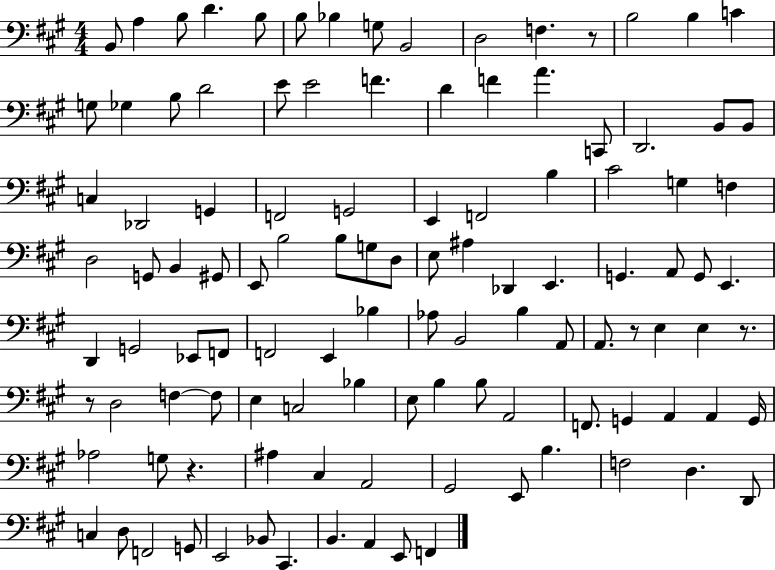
X:1
T:
M:4/4
L:1/8
K:A clef=bass
B,, A,2 B, D3 B, | B, _B,2 =G, =B,,4 | D,4 =F,3 z | B,4 B,2 =C2 |
=G, _G,2 B, D4 | E E4 =F3 | D2 =F2 A3 =C,, | D,,6 B,, B,, |
=C,2 _D,,4 =G,,2 | =F,,4 =G,,4 | E,,2 =F,,4 B,2 | C4 =G,2 =F,2 |
D,4 =G,, B,,2 ^G,, | E,, B,4 B, =G, D, | E, ^A,2 _D,,2 E,,3 | =G,,3 A,, =G,, E,,3 |
D,,2 =G,,4 _E,, =F,, | =F,,4 E,,2 _B,2 | _A, B,,4 B,2 =A,, | A,,3/2 z E,2 E,2 z3/2 |
z D,4 =F,2- =F, | E,2 =C,4 _B,2 | E, B,2 B, A,,4 | =F,,3/2 =G,,2 A,,2 A,,2 =G,,/2 |
_A,4 =G, z3 | ^A,2 C,2 =A,,4 | G,,4 E,, B,3 | =F,4 D,3 D,, |
=C,2 D, =F,,4 =G,, | E,,4 _B,, C,,3 | B,,3 A,,2 E,, =F,,2 |]